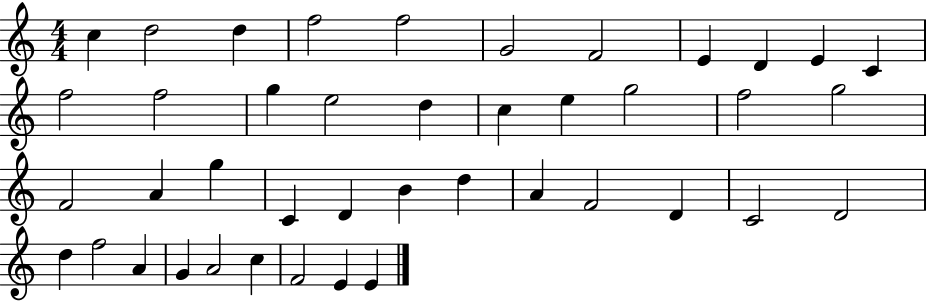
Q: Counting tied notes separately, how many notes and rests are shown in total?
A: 42